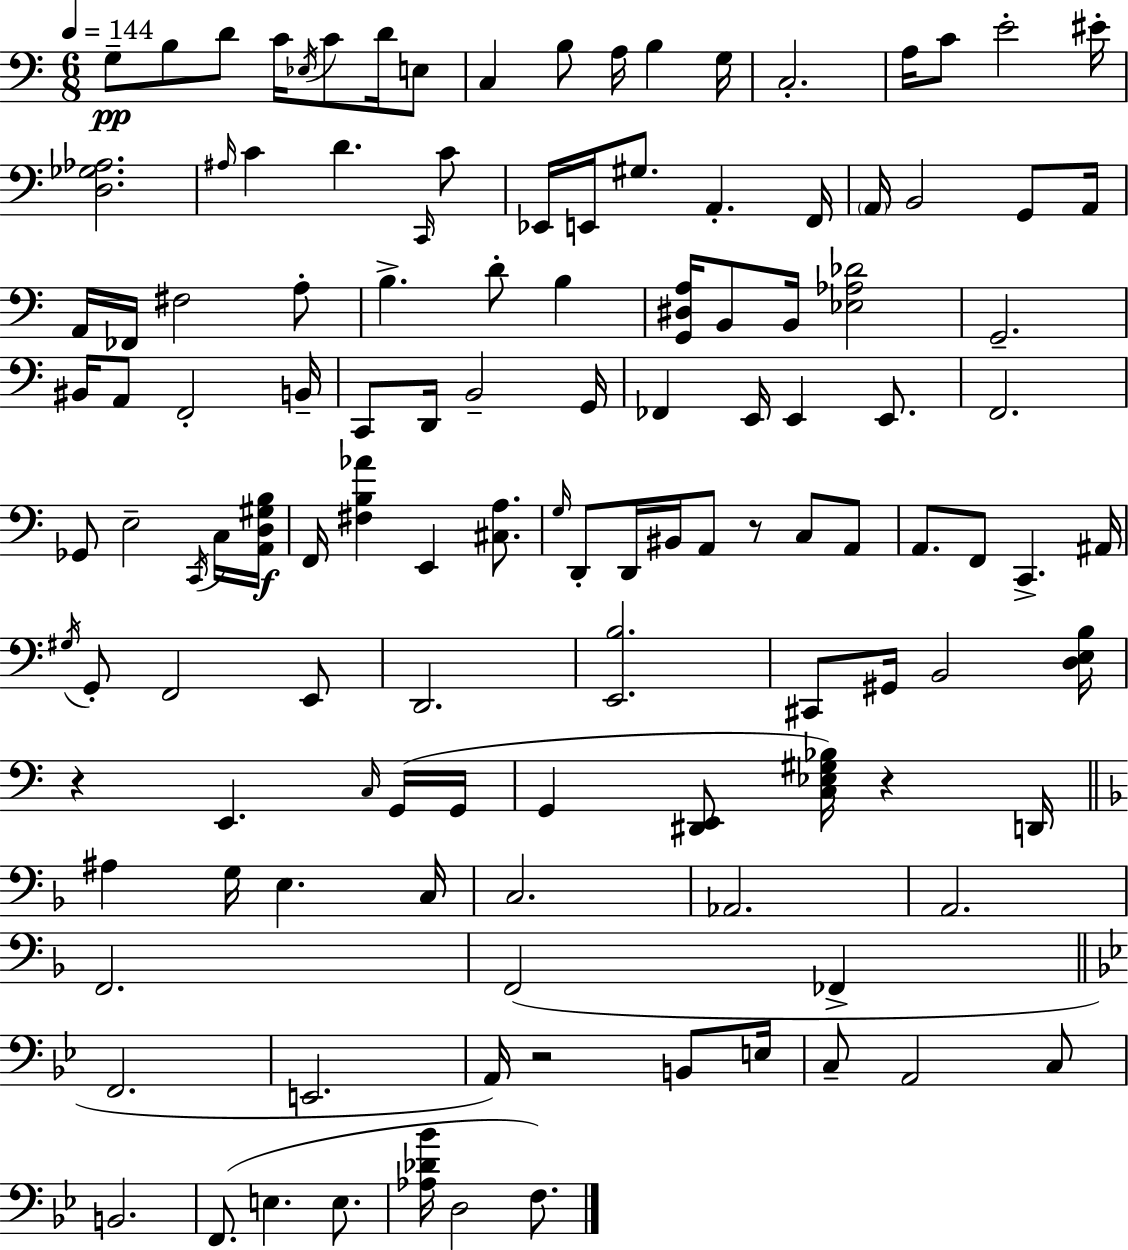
X:1
T:
M:6/8
L:1/8
Q:1/4=144
K:Am clef=bass
!pp!!tenuto!G, B, D C/2 {/_E,/2} C D/2 =E, | C,2 B, A,/2 B,2 G,/2 | .C,6 | A,/2 C .E4 .^E/2 |
[D,_G,_A,]6 | {^A,/2} C2 D3 {C,,/2} C | _E,,/2 =E,,/2 ^G,3/2 .A,,3 F,,/2 | A,,/2 B,,4 G,, A,,/2 |
A,,/2 _F,,/2 ^F,4 .A, | !accent!B,3 .D B,2 | [G,,^D,A,]/2 B,, B,,/2 [_E,_A,_D]4 | !tenuto!G,,6 |
^B,,/2 A,, .F,,4 !tenuto!=B,,/2 | C,, D,,/2 !tenuto!B,,4 G,,/2 | _F,,2 E,,/2 E,,2 E,,3/2 | F,,6 |
_G,, !tenuto!E,4 {/C,,/2} C,/2 !f![A,,D,^G,B,]/2 | F,,/2 [^F,B,_A]2 E,,2 [^C,=A,]3/2 | {G,/2} .D,, D,,/2 ^B,,/2 A,, z C, A,, | A,,3/2 F,, !accent!C,,3 ^A,,/2 |
{/^G,/2} .=G,, F,,4 E,, | D,,6 | [E,,B,]6 | ^C,, ^G,,/2 B,,4 [D,E,B,]/2 |
z2 E,,3 {C,/2} (G,,/2 G,,/2 | G,,2 [^D,,E,,] [C,_E,^G,_B,]/2) z2 =D,,/2 ||
K:F clef=bass
^A,2 G,/2 E,3 C,/2 | C,6 | _A,,6 | A,,6 |
F,,6 | (F,,4 !accent!_F,,2 ||
K:Bb clef=bass
F,,6 | =E,,6 | A,,/2) z4 =B,, =E,/2 | !tenuto!C, A,,4 C, |
=B,,6 | (F,,3/2 =E,3 =E,3/2 | [_A,_DB]/2 =D,4 F,3/2) |]